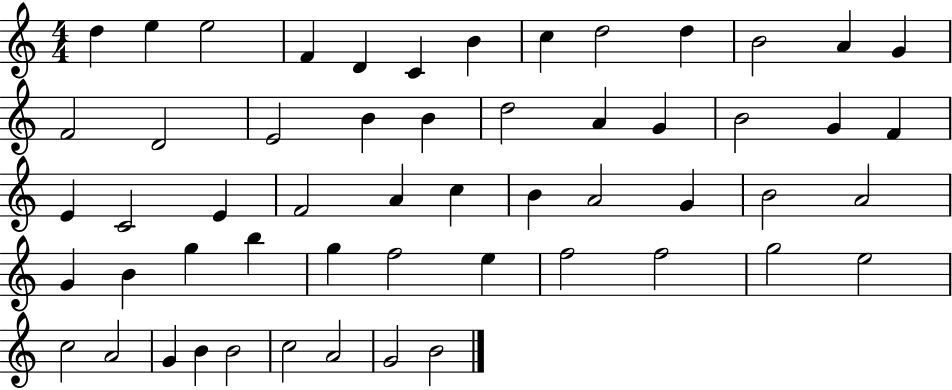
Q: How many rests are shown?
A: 0